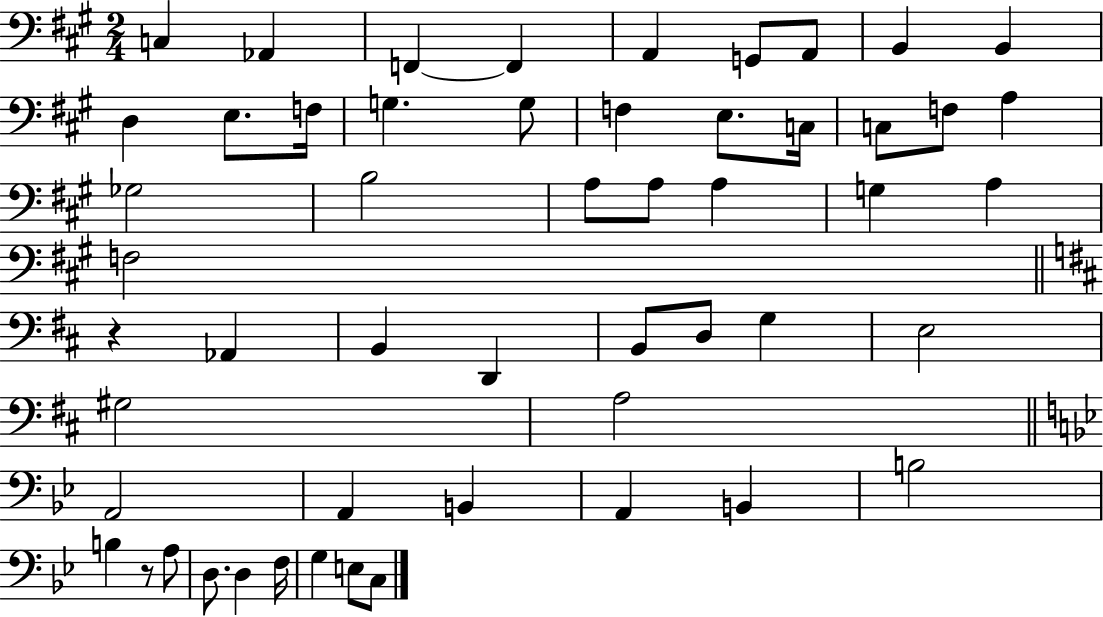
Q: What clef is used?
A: bass